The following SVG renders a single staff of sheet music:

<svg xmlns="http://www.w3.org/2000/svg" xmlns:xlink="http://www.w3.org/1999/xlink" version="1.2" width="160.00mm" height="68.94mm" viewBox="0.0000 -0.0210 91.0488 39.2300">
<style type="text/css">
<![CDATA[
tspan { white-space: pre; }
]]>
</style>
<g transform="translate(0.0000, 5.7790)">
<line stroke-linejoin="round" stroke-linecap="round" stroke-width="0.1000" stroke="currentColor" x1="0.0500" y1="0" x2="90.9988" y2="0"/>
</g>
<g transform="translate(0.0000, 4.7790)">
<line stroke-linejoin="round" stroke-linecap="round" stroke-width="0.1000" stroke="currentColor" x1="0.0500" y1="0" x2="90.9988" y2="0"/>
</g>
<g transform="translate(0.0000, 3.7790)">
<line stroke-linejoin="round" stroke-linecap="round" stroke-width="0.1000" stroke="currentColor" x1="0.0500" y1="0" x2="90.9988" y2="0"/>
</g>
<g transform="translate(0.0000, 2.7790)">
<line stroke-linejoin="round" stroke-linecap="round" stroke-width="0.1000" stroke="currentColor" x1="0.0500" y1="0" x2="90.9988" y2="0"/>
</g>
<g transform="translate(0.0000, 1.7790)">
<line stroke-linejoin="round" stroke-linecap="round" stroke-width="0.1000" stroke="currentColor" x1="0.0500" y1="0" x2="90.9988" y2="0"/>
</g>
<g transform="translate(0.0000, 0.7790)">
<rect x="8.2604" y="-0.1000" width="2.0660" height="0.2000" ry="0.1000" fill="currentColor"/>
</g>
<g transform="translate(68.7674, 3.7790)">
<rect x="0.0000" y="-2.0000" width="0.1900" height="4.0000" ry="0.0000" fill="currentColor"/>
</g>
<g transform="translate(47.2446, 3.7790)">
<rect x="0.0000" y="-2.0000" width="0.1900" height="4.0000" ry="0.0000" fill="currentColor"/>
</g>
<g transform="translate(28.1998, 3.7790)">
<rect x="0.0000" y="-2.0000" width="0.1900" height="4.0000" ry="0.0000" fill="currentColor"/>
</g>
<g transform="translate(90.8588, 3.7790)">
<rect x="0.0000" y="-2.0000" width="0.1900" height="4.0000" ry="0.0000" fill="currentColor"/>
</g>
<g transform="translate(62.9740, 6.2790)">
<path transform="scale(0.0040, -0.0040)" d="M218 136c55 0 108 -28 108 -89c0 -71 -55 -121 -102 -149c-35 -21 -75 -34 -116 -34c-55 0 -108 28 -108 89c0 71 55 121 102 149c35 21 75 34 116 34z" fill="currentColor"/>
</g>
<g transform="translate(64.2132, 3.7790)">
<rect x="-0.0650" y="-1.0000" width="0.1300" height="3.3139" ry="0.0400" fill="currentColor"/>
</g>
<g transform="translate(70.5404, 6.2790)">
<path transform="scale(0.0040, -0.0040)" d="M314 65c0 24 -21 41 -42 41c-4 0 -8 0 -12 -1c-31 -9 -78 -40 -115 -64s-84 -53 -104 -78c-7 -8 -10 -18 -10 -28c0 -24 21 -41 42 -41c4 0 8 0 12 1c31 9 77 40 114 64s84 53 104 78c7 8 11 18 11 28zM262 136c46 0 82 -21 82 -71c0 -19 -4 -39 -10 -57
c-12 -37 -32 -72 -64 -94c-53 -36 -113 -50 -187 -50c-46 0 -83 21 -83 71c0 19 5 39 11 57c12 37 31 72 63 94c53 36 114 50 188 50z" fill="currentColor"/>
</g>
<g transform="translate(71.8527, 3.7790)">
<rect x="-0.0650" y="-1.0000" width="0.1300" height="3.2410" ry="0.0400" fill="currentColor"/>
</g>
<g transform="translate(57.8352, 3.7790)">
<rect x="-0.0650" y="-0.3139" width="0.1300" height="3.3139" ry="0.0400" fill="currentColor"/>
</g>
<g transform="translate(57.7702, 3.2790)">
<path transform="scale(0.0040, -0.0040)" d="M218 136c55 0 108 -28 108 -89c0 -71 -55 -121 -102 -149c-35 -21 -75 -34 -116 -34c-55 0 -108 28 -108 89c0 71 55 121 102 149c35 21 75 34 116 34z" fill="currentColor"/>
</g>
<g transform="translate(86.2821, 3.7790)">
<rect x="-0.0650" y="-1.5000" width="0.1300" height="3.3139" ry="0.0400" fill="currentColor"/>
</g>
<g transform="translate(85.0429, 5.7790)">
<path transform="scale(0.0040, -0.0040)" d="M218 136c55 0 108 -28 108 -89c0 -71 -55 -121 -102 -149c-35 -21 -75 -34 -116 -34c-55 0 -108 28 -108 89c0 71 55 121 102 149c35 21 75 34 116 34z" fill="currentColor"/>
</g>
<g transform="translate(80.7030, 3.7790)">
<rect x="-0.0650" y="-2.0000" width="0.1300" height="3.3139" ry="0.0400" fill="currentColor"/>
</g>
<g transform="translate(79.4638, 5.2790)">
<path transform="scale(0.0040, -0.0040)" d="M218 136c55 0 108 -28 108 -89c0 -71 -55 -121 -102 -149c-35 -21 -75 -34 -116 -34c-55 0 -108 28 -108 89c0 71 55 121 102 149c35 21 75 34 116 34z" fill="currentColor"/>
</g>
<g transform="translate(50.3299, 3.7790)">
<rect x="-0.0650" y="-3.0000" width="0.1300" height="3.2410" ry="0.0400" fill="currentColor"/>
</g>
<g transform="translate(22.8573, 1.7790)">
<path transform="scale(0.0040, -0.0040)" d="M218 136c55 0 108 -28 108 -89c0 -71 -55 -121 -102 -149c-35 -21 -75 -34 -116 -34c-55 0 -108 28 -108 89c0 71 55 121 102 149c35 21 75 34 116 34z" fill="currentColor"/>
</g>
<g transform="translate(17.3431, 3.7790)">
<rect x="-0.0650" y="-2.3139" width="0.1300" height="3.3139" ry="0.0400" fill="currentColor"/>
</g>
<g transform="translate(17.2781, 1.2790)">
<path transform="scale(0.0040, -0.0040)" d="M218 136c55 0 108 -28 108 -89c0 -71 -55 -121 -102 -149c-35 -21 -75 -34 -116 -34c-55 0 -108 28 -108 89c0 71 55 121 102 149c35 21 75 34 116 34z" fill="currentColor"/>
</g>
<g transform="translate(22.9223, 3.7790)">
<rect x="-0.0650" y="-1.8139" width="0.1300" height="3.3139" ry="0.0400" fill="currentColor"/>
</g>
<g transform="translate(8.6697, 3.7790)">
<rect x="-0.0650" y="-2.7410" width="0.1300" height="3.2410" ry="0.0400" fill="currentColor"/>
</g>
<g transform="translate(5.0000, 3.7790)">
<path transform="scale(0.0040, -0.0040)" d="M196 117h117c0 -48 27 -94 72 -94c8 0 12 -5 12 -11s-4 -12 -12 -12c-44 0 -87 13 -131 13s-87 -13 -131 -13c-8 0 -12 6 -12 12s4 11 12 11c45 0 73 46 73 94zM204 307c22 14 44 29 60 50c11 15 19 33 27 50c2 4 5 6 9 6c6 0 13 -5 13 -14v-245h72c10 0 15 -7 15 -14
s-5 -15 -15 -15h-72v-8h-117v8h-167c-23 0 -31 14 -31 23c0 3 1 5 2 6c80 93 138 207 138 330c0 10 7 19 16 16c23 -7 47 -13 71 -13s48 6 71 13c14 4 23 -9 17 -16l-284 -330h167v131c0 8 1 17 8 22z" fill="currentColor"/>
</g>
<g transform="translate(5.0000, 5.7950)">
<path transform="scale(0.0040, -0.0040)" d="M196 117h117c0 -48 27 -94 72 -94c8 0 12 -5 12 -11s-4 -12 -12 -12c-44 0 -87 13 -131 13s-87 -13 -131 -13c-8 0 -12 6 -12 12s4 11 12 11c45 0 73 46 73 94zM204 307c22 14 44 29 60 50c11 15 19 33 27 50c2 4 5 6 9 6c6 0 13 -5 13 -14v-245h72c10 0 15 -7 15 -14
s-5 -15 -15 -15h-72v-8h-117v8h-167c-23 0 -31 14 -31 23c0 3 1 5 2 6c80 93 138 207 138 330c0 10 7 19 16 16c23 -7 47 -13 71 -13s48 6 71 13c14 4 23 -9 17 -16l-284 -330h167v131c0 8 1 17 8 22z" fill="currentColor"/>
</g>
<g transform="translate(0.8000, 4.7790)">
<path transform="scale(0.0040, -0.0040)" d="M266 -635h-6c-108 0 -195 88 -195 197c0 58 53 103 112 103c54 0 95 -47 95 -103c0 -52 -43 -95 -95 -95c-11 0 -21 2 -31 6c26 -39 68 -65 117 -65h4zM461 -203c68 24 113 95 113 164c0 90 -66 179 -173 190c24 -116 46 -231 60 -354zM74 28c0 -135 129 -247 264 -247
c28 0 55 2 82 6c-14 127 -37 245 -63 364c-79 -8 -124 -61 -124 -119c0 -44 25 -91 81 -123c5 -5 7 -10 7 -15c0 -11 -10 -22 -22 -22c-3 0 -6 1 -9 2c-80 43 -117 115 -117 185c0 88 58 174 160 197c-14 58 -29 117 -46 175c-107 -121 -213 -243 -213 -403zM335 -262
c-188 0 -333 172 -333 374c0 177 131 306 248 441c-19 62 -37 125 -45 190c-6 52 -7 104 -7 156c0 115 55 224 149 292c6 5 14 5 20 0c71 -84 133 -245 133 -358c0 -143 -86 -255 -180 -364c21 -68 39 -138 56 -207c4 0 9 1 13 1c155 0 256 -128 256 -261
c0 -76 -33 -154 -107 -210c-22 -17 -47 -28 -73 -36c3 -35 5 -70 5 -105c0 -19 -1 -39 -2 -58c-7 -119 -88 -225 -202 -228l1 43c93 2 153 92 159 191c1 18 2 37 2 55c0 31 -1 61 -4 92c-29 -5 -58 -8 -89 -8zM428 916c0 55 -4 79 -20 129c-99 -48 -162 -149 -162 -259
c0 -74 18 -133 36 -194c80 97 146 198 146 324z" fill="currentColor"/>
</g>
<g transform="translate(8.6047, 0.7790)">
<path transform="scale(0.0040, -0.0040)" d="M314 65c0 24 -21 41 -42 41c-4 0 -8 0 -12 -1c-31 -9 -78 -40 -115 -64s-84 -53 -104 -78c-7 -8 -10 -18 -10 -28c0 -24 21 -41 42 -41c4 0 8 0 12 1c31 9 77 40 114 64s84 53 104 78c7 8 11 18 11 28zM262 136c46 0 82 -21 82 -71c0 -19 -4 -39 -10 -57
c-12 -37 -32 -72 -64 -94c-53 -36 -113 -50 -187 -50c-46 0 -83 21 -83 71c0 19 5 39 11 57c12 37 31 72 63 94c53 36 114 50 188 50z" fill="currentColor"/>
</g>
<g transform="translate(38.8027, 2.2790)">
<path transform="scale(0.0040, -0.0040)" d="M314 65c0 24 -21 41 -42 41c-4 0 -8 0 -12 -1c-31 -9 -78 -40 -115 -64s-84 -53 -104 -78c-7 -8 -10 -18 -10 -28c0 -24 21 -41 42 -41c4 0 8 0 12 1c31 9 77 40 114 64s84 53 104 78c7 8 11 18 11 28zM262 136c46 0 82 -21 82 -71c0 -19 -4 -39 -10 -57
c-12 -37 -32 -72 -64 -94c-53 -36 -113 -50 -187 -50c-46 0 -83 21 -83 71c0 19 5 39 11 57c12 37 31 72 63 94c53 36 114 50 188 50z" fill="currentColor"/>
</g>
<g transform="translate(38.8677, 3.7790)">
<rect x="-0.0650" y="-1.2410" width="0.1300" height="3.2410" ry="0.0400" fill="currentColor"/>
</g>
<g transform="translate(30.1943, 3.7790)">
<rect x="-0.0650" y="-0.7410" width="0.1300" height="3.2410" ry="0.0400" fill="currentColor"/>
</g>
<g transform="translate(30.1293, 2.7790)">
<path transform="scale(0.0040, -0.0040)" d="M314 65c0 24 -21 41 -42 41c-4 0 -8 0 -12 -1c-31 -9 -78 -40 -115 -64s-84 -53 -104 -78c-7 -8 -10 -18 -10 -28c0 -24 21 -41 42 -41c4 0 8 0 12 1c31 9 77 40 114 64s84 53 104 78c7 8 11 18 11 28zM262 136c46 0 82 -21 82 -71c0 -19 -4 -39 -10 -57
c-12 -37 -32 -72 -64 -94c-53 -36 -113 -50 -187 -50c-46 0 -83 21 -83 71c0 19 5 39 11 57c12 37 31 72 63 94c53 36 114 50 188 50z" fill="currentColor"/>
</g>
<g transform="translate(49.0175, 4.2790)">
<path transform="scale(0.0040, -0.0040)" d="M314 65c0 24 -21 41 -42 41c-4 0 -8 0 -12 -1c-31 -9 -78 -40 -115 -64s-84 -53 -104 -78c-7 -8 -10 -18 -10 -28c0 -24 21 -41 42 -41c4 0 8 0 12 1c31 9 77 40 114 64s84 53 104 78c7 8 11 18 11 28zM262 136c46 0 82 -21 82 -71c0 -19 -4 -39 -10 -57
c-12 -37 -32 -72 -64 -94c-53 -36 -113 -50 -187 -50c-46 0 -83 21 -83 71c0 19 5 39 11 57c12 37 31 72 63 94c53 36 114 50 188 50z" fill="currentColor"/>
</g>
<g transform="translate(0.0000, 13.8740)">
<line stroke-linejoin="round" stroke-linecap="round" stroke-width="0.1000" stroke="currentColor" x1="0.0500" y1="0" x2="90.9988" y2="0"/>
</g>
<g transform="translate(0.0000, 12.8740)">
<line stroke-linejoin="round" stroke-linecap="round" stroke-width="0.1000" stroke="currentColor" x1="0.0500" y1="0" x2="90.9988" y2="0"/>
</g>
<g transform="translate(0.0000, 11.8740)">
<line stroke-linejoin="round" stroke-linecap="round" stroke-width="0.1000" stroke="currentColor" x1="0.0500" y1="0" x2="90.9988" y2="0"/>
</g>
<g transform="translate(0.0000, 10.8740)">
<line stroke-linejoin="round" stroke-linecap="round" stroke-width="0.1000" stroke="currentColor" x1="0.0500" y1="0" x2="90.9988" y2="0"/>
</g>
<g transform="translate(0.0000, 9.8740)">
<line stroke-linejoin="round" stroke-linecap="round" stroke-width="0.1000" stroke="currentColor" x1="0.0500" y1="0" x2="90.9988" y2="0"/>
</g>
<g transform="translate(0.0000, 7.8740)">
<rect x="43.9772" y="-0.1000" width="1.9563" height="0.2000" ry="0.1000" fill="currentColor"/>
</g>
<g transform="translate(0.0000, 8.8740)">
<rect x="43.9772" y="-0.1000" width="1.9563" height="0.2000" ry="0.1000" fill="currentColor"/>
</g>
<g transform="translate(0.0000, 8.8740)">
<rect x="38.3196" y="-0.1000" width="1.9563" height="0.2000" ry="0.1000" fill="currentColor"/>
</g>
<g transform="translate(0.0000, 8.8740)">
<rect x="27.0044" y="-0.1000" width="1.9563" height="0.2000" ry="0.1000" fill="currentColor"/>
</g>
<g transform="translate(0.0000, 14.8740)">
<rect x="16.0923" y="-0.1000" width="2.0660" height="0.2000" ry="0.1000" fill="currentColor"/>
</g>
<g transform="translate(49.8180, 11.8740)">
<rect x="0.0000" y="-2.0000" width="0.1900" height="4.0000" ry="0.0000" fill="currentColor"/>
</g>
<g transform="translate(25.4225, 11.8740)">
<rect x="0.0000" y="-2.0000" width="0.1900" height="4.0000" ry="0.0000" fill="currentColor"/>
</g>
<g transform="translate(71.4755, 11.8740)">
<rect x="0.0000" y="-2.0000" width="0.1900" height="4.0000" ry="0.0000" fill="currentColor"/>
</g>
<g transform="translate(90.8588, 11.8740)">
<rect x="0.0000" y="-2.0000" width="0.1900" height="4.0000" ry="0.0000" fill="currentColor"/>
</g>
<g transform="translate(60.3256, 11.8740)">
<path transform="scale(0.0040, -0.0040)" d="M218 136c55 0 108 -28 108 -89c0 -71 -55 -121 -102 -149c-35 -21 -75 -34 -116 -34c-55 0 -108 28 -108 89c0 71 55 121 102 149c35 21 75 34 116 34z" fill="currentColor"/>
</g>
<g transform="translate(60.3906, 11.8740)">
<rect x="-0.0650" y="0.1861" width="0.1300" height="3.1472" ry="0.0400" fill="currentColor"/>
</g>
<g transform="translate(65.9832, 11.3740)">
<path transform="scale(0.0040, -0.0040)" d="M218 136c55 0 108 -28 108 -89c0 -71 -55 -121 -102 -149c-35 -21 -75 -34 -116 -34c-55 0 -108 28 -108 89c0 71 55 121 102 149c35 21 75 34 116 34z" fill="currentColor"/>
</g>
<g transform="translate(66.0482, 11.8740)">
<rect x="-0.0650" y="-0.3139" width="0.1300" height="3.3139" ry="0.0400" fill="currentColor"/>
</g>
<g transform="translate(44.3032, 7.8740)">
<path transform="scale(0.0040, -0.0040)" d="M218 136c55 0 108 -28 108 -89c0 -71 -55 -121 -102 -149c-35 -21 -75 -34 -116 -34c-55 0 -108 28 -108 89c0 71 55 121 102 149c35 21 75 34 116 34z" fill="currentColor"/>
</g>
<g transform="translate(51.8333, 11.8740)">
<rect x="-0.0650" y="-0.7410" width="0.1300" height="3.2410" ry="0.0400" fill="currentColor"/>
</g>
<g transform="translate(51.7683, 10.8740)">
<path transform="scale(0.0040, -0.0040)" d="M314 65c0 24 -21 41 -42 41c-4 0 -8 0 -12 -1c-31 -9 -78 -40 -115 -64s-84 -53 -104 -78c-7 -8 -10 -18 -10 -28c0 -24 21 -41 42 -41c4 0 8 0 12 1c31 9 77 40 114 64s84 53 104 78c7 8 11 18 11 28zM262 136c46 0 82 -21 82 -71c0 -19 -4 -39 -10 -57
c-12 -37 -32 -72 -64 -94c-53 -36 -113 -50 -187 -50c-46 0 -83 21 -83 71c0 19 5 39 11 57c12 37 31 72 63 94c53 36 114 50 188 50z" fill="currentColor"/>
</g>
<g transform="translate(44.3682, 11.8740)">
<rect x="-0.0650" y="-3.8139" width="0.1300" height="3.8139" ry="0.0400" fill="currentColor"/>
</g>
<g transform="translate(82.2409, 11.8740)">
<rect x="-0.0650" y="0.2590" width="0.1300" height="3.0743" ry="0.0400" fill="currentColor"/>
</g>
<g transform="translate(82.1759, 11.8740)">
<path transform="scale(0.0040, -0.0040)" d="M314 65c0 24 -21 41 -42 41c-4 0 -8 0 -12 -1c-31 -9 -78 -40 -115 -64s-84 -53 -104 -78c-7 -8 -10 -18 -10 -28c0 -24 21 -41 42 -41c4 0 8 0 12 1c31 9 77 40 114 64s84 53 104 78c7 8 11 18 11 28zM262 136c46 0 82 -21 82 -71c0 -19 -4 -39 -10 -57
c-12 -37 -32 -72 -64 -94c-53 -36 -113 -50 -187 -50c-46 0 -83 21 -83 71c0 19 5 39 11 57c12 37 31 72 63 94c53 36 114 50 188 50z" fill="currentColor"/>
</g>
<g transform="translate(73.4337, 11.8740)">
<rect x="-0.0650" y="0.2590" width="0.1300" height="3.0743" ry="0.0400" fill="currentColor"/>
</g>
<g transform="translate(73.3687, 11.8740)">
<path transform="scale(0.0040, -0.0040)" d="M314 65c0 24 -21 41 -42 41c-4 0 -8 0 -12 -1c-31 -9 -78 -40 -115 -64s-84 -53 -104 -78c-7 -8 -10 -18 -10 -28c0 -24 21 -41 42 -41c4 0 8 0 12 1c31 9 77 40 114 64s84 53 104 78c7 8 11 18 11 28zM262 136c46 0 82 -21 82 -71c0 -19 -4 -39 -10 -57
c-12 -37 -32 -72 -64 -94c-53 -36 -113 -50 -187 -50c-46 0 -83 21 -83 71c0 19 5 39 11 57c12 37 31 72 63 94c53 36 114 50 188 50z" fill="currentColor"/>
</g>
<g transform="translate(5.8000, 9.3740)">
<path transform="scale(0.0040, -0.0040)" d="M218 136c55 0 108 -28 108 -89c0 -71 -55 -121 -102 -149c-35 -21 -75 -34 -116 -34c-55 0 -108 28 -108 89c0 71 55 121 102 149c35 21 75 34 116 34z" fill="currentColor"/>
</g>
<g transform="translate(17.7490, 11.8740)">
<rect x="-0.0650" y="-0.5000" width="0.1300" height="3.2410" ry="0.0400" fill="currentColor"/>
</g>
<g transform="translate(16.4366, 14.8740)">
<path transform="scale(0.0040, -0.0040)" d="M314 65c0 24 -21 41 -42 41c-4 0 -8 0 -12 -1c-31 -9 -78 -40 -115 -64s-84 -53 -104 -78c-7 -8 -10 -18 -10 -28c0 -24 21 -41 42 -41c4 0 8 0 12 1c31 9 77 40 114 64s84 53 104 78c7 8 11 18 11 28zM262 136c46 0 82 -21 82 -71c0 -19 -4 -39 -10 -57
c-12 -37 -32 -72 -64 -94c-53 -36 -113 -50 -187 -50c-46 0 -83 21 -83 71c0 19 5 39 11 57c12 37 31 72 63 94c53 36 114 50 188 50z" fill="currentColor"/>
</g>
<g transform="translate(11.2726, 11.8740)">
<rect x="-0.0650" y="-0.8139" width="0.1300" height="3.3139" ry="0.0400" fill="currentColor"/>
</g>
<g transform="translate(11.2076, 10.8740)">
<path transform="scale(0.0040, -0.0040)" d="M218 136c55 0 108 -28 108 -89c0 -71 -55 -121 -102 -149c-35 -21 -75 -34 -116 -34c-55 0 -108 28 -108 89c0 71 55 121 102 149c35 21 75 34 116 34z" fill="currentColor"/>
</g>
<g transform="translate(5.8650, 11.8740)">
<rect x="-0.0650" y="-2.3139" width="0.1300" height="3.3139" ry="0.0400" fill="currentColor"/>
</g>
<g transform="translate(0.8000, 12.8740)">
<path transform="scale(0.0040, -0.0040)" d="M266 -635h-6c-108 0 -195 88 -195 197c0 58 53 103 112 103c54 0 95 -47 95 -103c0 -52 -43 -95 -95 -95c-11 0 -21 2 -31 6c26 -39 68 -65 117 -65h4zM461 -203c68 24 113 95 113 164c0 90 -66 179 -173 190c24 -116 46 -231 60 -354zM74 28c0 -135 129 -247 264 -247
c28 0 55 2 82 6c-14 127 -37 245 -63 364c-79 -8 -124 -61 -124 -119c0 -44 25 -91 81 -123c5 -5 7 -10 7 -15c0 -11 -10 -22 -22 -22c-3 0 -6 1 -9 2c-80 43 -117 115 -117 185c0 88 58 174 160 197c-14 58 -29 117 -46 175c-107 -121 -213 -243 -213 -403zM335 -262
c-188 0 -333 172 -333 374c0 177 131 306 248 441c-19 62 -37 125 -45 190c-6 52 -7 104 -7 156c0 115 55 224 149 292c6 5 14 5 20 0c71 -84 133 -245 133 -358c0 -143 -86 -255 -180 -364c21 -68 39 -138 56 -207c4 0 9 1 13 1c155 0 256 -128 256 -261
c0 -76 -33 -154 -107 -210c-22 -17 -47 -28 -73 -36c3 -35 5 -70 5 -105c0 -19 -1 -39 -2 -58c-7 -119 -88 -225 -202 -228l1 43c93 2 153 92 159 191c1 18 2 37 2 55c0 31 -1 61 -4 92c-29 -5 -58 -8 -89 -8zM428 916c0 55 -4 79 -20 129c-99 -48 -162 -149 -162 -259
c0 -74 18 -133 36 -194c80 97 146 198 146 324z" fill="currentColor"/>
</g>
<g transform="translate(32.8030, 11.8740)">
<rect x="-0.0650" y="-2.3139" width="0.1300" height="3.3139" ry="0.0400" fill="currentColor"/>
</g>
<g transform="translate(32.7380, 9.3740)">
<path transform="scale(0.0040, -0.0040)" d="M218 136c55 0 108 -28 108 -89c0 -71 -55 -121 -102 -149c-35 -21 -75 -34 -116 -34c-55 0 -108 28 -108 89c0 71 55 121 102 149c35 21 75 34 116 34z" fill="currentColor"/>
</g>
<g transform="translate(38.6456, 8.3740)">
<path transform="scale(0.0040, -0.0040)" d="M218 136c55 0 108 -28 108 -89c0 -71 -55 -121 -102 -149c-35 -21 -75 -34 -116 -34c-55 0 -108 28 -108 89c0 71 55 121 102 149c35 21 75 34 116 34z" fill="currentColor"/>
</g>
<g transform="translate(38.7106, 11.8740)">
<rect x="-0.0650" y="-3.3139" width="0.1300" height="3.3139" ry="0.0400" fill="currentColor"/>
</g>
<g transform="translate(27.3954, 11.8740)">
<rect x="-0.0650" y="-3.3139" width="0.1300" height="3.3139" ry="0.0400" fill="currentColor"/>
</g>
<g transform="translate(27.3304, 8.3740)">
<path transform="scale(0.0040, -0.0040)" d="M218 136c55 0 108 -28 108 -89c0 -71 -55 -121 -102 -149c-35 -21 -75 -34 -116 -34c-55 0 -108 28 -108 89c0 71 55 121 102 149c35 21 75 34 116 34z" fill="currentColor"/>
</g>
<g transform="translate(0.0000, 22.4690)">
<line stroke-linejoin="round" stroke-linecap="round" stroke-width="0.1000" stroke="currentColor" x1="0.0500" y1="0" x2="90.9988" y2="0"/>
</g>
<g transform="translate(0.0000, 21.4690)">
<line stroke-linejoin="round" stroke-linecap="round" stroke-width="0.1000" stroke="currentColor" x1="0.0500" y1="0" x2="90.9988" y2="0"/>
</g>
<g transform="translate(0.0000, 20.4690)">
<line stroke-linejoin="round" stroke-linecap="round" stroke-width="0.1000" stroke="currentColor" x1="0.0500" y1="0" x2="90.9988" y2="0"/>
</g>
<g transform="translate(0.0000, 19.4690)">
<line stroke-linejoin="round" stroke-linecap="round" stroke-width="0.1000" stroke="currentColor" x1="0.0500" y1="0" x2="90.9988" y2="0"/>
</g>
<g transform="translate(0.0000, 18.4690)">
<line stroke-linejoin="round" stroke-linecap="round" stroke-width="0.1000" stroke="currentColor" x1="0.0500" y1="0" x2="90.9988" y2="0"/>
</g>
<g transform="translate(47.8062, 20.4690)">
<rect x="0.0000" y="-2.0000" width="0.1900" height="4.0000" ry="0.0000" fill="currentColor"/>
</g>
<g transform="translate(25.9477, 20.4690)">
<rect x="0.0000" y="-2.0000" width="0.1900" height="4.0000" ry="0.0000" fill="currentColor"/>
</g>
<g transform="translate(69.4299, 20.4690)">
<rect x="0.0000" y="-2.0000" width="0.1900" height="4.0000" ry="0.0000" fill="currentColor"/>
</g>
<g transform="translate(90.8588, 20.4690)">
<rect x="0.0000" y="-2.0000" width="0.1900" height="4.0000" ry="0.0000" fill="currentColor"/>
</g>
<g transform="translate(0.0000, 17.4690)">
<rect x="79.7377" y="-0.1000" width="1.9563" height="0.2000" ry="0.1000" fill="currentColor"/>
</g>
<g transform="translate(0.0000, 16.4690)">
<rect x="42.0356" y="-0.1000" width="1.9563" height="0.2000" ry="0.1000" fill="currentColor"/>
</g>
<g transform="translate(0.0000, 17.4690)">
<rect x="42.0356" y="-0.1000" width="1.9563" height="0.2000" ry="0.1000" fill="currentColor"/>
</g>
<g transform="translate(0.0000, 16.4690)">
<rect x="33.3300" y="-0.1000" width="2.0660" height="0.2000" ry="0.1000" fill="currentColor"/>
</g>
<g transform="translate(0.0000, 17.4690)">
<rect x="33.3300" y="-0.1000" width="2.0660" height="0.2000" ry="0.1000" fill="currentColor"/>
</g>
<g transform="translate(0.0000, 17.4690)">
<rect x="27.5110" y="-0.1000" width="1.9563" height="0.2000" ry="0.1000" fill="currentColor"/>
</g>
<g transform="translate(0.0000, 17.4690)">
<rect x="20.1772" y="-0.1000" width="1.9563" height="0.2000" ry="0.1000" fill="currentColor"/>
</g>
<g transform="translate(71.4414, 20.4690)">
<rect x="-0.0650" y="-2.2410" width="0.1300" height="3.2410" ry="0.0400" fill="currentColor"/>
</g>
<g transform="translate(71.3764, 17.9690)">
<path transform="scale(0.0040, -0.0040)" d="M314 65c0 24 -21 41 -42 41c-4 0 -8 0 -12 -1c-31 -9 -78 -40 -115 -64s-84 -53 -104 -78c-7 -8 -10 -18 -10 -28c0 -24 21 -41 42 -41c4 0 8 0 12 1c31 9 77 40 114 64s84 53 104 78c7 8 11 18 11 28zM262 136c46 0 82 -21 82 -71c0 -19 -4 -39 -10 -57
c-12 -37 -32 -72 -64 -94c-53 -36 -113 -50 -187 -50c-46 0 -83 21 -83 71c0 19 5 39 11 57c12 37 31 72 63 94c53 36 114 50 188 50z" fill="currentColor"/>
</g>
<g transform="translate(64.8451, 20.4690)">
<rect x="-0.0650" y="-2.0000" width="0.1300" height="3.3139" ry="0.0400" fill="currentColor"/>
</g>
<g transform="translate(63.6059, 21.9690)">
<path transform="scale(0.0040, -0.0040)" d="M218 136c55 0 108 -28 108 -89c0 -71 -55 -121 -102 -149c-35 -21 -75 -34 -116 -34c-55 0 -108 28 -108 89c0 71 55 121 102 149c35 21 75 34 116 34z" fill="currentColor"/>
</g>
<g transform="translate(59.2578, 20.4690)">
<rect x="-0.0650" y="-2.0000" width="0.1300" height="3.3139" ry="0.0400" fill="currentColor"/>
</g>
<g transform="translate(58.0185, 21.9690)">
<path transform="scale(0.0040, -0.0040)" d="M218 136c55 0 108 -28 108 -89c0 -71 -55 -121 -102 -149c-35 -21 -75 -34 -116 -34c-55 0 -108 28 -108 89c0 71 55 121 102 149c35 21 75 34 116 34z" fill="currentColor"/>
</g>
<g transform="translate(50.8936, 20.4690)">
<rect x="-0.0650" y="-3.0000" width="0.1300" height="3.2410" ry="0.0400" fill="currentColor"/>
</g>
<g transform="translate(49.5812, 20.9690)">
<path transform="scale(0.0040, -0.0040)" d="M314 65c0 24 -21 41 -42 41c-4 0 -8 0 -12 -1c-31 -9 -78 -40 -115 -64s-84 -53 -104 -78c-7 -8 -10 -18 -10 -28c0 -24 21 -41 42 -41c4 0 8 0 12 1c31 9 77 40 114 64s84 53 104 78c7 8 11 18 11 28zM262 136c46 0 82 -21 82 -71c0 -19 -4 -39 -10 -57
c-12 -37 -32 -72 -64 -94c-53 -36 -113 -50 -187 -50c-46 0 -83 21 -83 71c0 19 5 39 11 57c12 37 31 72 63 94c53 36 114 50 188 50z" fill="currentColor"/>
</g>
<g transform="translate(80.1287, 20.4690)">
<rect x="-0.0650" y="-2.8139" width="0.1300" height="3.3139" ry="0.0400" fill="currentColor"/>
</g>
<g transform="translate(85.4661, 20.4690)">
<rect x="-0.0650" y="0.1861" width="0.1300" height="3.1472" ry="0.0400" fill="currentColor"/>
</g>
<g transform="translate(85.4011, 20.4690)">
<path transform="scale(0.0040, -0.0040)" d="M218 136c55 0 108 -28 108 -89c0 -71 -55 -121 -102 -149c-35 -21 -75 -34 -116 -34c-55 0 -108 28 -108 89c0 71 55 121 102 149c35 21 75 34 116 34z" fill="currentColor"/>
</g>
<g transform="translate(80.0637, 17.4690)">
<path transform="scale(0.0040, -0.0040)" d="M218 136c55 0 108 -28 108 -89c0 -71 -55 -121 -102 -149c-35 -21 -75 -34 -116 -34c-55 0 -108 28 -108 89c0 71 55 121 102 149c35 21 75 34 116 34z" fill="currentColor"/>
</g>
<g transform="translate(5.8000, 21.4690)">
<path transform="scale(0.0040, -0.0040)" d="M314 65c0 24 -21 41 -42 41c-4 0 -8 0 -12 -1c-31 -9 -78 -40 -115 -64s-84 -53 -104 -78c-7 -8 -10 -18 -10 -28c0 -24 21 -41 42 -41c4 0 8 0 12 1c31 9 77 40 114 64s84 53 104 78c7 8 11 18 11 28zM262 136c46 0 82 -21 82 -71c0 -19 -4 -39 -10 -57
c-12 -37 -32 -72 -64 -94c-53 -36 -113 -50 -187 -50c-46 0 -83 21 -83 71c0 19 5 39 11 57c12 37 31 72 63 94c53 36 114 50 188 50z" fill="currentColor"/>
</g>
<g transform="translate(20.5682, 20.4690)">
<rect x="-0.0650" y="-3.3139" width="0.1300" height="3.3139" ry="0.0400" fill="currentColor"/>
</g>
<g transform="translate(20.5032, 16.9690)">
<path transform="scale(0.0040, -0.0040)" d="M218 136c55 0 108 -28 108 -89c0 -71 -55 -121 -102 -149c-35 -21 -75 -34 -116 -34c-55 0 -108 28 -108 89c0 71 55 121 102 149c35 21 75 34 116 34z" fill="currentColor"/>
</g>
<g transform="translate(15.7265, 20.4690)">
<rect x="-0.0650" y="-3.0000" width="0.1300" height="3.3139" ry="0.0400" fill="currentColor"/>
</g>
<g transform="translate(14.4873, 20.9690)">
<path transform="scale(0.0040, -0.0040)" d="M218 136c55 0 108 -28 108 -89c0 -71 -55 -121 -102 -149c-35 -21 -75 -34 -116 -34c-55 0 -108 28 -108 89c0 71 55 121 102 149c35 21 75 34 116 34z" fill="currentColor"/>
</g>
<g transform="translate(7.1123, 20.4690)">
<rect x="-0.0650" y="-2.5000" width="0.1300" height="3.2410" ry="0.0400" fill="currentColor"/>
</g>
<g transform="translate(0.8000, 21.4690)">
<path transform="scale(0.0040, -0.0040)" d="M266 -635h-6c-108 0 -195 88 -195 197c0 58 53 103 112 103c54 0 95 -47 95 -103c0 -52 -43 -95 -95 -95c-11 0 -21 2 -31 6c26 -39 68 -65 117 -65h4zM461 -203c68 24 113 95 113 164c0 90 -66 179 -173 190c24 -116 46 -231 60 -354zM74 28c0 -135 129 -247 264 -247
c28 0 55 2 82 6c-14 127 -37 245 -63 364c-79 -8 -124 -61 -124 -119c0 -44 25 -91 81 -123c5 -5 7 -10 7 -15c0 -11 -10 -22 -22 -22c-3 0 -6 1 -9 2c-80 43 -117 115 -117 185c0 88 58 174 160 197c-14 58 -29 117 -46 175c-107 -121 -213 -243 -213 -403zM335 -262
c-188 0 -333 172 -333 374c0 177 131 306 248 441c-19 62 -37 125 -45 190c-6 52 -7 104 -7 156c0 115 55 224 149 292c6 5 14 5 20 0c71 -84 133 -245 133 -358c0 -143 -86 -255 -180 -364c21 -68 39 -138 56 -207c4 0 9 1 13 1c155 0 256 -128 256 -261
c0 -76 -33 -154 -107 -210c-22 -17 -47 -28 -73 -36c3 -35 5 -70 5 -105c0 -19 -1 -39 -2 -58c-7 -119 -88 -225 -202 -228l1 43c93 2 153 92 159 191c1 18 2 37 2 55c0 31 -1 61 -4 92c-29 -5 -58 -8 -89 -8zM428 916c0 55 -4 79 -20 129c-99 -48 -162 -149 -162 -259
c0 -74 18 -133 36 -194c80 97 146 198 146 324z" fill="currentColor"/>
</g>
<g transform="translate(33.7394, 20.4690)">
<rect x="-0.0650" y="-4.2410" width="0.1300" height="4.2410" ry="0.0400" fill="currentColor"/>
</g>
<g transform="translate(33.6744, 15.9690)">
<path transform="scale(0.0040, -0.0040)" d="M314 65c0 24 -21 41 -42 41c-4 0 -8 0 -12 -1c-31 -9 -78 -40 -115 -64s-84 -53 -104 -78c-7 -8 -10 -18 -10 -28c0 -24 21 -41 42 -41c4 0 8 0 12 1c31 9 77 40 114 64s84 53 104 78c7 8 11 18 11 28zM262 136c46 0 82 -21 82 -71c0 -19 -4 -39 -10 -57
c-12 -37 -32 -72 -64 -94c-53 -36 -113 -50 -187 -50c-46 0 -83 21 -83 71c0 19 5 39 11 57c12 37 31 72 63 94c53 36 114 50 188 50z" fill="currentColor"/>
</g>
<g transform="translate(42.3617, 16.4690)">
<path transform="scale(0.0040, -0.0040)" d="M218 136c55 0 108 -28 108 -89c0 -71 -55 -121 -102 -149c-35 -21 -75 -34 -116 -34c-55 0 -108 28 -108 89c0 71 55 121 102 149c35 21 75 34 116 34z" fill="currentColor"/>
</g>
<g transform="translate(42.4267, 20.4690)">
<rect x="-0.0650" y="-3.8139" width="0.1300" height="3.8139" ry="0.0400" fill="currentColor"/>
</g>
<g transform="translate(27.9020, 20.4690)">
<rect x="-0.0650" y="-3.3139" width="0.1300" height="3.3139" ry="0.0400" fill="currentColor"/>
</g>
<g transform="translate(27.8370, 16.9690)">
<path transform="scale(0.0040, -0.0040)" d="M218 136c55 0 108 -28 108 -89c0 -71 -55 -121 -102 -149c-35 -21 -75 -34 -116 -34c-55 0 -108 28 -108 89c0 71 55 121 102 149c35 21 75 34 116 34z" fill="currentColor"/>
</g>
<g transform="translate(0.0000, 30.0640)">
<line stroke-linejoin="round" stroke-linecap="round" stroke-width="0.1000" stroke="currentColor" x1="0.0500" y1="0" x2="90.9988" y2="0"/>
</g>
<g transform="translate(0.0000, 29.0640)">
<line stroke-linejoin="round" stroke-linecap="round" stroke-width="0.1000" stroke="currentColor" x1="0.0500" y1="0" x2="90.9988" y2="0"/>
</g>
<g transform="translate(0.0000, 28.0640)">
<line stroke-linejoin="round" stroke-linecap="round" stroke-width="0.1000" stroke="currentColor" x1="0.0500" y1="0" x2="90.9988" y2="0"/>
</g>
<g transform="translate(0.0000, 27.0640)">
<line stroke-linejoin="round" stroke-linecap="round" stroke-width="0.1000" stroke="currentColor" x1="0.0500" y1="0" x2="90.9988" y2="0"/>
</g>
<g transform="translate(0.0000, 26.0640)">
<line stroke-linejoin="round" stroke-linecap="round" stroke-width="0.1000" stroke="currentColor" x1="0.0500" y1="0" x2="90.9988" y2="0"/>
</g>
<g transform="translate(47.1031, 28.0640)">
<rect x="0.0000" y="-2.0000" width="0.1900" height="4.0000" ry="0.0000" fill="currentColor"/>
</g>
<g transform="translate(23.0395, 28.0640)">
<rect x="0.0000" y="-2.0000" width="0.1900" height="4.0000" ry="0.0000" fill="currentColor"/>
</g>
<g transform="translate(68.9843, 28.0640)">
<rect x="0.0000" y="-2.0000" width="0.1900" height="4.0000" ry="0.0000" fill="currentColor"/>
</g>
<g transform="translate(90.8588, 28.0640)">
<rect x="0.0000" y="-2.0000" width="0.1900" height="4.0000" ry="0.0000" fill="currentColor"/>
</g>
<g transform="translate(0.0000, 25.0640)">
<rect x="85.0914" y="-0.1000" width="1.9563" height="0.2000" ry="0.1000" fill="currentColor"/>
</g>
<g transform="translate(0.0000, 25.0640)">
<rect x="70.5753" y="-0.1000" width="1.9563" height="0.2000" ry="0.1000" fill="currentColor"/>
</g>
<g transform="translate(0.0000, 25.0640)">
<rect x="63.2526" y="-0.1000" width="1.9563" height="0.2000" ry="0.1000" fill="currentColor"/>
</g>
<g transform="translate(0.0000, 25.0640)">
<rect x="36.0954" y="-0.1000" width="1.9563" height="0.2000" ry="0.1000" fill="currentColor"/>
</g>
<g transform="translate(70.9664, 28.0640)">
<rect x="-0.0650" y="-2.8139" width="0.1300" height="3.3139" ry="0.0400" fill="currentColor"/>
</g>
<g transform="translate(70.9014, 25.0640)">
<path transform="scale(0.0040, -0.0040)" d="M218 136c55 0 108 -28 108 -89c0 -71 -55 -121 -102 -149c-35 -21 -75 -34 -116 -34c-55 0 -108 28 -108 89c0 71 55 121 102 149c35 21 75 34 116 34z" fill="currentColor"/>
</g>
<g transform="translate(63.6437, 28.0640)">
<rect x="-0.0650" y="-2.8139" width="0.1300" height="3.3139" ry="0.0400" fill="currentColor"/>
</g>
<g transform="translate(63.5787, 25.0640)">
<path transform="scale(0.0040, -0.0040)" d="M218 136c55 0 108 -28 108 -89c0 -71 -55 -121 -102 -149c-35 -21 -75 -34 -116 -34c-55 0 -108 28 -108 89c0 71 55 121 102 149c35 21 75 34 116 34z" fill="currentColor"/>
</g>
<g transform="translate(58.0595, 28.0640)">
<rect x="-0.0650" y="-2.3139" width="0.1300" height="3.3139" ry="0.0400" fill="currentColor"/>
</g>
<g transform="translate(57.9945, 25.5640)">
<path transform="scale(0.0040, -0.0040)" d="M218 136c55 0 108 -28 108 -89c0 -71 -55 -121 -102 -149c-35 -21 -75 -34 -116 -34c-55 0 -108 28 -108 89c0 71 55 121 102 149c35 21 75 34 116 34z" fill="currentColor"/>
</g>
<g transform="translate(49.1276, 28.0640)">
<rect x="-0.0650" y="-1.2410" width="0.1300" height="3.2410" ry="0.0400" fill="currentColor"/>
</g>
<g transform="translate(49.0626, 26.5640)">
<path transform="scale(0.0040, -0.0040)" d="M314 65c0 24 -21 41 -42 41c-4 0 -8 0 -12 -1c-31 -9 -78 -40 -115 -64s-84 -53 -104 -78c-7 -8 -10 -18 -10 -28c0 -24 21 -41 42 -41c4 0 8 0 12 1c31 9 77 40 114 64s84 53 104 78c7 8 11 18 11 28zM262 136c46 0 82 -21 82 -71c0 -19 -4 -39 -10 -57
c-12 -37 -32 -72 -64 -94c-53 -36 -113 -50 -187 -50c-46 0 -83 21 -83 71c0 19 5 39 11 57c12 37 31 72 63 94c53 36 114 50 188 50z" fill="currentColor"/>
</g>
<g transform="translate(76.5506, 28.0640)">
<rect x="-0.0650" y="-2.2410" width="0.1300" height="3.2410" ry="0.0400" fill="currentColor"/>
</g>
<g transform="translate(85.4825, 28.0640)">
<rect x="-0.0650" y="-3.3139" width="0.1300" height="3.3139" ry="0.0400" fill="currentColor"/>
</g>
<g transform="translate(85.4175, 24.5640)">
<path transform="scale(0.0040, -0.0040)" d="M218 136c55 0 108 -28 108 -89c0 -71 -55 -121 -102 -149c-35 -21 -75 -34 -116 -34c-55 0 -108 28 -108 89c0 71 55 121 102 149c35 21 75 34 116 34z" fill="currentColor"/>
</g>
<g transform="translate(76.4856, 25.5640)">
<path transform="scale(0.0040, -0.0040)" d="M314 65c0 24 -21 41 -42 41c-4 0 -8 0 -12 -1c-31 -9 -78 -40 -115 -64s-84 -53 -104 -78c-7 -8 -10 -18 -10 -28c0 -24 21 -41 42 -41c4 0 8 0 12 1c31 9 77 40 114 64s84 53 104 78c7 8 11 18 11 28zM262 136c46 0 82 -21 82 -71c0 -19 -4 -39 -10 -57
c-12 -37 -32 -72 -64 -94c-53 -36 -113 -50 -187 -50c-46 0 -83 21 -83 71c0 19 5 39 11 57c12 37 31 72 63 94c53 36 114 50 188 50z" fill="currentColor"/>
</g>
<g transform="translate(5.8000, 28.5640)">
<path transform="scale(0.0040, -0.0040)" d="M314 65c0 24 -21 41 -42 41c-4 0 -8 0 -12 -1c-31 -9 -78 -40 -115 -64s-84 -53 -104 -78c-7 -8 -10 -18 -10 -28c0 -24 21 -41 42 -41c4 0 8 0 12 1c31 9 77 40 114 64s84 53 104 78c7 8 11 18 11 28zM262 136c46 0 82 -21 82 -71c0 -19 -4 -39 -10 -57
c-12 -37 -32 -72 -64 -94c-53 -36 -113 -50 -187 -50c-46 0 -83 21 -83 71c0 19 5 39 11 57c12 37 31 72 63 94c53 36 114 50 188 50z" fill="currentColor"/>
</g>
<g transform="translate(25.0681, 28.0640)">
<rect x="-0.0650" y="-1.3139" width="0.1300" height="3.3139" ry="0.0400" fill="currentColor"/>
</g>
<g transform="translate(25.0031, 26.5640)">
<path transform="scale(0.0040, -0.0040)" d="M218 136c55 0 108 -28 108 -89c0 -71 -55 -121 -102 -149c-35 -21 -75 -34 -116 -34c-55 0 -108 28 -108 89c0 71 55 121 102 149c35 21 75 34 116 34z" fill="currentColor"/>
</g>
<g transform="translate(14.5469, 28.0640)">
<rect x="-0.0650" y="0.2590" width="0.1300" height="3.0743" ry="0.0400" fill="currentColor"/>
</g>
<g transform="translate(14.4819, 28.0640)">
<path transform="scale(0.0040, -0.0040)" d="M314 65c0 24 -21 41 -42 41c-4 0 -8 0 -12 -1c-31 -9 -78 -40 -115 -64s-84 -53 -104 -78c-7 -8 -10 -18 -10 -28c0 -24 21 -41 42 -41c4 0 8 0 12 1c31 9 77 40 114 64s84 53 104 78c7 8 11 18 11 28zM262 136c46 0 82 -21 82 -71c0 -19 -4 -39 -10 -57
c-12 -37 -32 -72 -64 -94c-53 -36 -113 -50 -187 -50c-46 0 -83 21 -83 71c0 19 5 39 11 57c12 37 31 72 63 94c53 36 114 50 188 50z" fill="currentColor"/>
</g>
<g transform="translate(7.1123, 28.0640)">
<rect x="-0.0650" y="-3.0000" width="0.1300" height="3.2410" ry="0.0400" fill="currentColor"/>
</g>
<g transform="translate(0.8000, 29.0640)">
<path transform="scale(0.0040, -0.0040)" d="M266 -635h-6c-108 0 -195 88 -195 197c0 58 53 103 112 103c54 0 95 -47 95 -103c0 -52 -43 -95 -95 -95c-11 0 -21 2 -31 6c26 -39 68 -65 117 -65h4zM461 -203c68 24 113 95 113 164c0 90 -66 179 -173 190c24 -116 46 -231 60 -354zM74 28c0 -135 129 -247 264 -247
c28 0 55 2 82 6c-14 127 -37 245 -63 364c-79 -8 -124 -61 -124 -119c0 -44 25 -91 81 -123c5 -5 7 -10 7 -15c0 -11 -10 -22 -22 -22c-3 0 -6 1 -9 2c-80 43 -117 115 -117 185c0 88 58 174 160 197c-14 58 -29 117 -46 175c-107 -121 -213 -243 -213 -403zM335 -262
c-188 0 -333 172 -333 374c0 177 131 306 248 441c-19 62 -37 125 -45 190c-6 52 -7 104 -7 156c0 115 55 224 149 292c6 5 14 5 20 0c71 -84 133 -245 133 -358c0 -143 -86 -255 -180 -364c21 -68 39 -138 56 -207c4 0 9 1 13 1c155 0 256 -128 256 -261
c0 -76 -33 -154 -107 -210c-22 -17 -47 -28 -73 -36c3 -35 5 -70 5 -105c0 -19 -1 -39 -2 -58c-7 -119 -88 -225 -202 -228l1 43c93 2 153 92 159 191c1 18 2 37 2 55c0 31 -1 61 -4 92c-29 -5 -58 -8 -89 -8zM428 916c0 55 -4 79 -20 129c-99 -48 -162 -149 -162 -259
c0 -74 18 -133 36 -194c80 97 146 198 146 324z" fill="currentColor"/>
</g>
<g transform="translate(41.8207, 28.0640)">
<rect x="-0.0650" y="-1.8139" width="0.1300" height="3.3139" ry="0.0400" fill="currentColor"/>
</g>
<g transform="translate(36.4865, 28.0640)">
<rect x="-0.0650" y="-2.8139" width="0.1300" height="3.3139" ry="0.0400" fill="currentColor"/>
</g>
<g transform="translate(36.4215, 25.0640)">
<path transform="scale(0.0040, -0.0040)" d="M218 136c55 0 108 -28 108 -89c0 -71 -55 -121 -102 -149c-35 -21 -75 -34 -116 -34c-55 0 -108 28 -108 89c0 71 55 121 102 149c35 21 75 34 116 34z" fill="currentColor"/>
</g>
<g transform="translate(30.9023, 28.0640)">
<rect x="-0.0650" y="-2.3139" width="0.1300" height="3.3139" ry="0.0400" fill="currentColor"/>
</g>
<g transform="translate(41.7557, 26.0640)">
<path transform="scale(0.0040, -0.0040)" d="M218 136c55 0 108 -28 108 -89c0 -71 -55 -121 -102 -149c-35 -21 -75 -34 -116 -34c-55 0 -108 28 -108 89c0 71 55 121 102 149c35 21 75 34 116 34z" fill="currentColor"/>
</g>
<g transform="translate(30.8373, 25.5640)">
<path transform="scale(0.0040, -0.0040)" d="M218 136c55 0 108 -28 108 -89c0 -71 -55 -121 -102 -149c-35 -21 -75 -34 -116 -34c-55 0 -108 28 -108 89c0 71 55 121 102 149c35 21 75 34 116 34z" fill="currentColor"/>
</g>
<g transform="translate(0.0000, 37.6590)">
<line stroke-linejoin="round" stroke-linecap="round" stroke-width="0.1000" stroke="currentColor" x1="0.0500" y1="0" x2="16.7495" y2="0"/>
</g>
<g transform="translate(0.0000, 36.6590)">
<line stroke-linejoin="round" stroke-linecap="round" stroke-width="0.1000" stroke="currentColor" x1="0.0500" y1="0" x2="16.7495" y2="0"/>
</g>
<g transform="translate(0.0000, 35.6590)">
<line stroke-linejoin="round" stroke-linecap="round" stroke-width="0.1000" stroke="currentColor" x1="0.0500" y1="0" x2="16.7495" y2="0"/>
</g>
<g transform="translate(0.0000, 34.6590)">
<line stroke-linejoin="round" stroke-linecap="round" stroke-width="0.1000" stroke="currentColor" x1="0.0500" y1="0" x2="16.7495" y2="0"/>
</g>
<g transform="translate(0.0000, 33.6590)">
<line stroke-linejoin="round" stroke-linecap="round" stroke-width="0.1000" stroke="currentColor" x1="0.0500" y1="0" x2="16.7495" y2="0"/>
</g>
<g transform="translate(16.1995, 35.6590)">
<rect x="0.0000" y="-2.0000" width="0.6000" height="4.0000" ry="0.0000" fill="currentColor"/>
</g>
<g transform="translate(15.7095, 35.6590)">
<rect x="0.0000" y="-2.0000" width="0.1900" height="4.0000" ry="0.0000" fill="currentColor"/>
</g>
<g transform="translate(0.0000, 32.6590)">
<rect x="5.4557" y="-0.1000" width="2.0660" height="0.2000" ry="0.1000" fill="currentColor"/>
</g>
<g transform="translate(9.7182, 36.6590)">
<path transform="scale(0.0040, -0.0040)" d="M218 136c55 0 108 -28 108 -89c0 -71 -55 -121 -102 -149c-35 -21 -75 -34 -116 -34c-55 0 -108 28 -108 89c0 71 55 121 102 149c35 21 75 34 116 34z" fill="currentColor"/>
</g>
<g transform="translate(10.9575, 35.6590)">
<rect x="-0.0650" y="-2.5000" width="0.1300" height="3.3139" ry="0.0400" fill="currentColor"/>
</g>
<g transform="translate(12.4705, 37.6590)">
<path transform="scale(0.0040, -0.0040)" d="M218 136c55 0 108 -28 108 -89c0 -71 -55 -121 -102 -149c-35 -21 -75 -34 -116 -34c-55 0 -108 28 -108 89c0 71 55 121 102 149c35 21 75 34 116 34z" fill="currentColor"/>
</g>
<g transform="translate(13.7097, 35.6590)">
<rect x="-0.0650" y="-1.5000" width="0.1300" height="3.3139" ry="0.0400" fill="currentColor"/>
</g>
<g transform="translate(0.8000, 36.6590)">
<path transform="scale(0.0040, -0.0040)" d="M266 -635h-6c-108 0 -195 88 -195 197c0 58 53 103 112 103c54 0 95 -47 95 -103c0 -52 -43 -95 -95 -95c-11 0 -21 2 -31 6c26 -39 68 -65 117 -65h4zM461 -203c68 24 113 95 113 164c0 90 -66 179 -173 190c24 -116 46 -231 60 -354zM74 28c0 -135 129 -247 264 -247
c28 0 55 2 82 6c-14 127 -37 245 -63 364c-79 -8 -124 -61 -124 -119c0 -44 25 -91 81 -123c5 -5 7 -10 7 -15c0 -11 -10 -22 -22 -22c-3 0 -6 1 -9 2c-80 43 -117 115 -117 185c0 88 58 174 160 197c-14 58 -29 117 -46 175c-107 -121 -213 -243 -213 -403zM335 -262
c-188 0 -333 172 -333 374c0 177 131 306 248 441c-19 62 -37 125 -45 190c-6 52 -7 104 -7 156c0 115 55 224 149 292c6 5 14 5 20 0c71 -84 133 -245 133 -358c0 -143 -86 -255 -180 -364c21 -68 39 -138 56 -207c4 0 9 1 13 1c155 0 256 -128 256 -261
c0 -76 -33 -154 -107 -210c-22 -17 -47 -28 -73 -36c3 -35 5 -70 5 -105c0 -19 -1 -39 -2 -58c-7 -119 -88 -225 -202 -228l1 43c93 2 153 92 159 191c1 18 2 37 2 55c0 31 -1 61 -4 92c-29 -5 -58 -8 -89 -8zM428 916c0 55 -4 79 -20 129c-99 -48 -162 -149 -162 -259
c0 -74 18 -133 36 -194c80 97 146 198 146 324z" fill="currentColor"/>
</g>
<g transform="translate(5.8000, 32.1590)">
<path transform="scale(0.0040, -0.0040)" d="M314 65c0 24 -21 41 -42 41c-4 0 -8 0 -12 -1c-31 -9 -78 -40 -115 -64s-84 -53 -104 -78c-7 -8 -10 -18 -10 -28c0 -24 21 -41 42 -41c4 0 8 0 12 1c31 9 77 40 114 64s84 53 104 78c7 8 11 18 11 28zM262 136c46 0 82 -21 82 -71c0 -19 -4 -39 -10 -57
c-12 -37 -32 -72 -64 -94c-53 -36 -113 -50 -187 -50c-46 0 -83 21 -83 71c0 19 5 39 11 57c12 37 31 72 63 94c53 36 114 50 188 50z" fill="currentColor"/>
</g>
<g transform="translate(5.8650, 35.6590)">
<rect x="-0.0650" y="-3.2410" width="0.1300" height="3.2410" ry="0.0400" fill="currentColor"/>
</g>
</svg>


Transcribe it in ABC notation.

X:1
T:
M:4/4
L:1/8
K:C
a4 g2 f2 | d4 e4 | A4 c2 D2 | D4 F2 E2 |
g2 d2 C4 | b2 g2 b2 c'2 | d4 B2 c2 | B4 B4 |
G4 A2 b2 | b2 d'4 c'2 | A4 F2 F2 | g4 a2 B2 |
A4 B4 | e2 g2 a2 f2 | e4 g2 a2 | a2 g4 b2 |
b4 G2 E2 |]